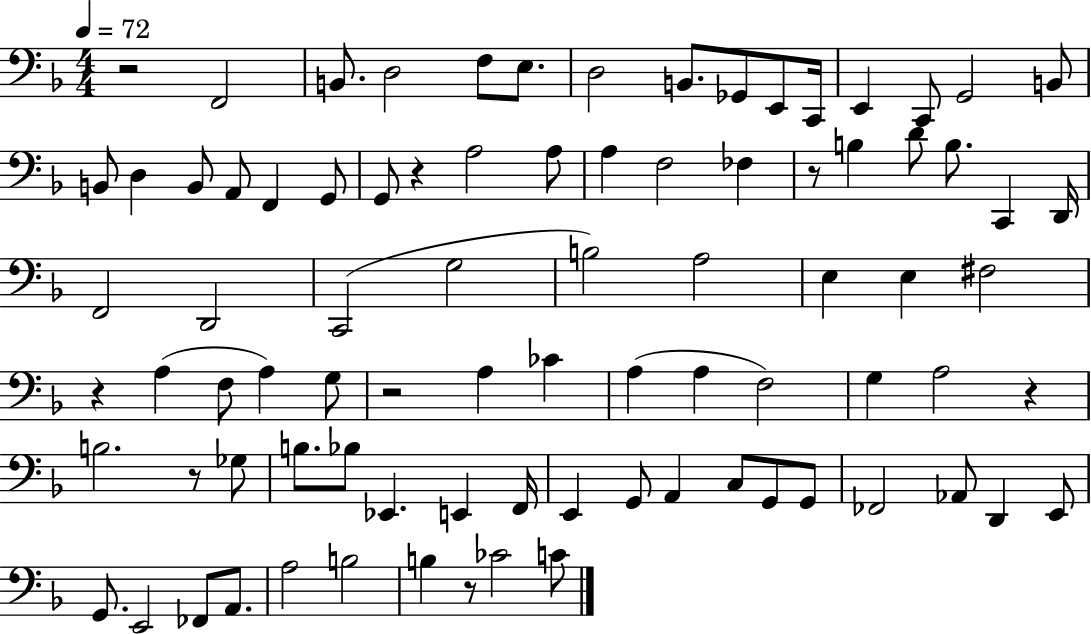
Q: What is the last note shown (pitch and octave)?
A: C4